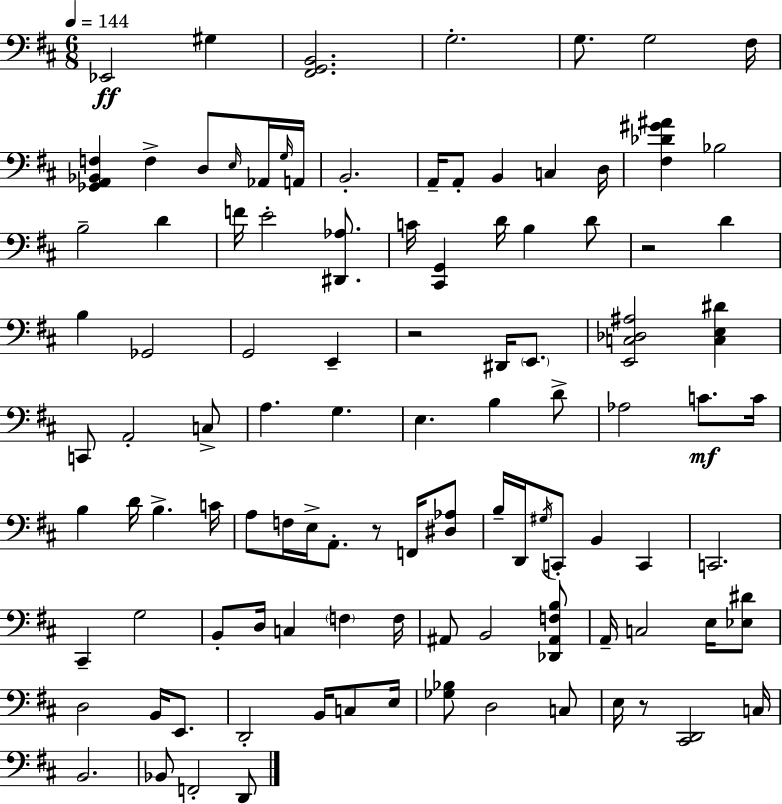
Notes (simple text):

Eb2/h G#3/q [F#2,G2,B2]/h. G3/h. G3/e. G3/h F#3/s [Gb2,A2,Bb2,F3]/q F3/q D3/e {E3/s} Ab2/s {G3/s} A2/s B2/h. A2/s A2/e B2/q C3/q D3/s [F#3,Db4,G#4,A#4]/q Bb3/h B3/h D4/q F4/s E4/h [D#2,Ab3]/e. C4/s [C#2,G2]/q D4/s B3/q D4/e R/h D4/q B3/q Gb2/h G2/h E2/q R/h D#2/s E2/e. [E2,C3,Db3,A#3]/h [C3,E3,D#4]/q C2/e A2/h C3/e A3/q. G3/q. E3/q. B3/q D4/e Ab3/h C4/e. C4/s B3/q D4/s B3/q. C4/s A3/e F3/s E3/s A2/e. R/e F2/s [D#3,Ab3]/e B3/s D2/s {G#3/s} C2/e B2/q C2/q C2/h. C#2/q G3/h B2/e D3/s C3/q F3/q F3/s A#2/e B2/h [Db2,A#2,F3,B3]/e A2/s C3/h E3/s [Eb3,D#4]/e D3/h B2/s E2/e. D2/h B2/s C3/e E3/s [Gb3,Bb3]/e D3/h C3/e E3/s R/e [C#2,D2]/h C3/s B2/h. Bb2/e F2/h D2/e